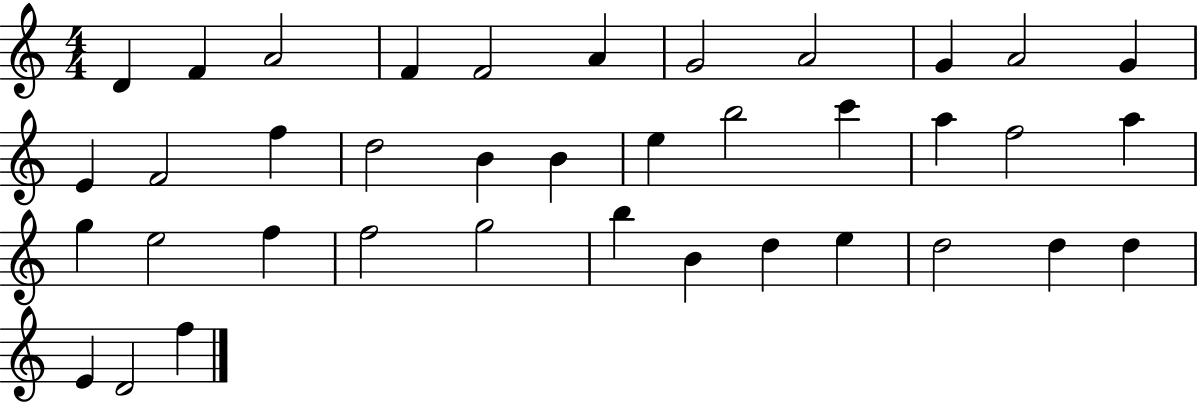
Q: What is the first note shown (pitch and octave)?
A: D4